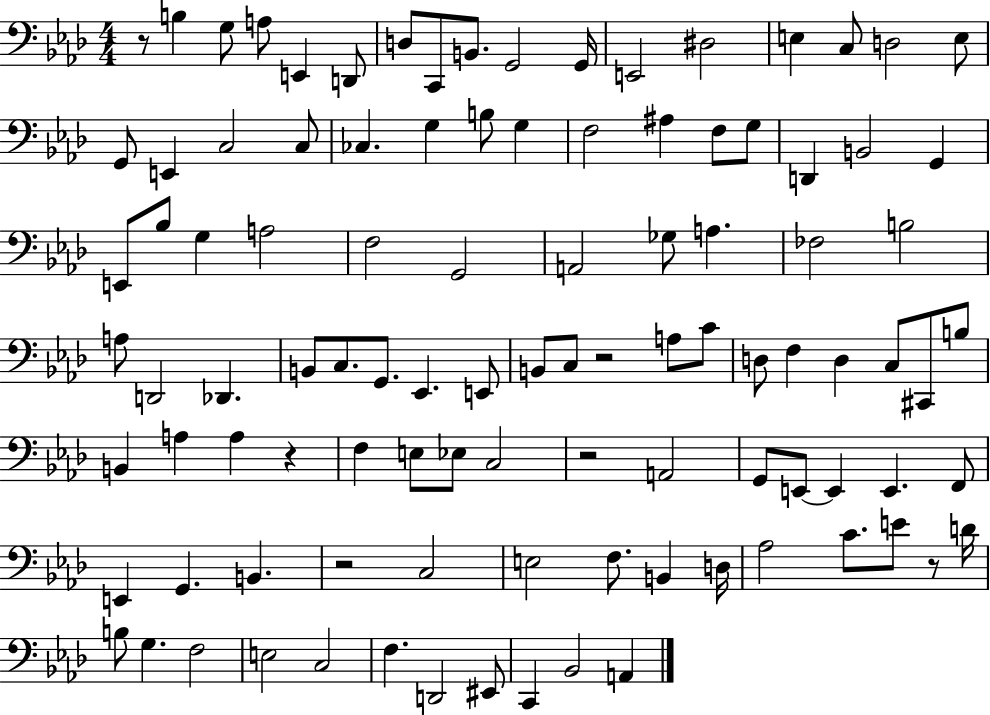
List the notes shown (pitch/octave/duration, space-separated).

R/e B3/q G3/e A3/e E2/q D2/e D3/e C2/e B2/e. G2/h G2/s E2/h D#3/h E3/q C3/e D3/h E3/e G2/e E2/q C3/h C3/e Cb3/q. G3/q B3/e G3/q F3/h A#3/q F3/e G3/e D2/q B2/h G2/q E2/e Bb3/e G3/q A3/h F3/h G2/h A2/h Gb3/e A3/q. Fb3/h B3/h A3/e D2/h Db2/q. B2/e C3/e. G2/e. Eb2/q. E2/e B2/e C3/e R/h A3/e C4/e D3/e F3/q D3/q C3/e C#2/e B3/e B2/q A3/q A3/q R/q F3/q E3/e Eb3/e C3/h R/h A2/h G2/e E2/e E2/q E2/q. F2/e E2/q G2/q. B2/q. R/h C3/h E3/h F3/e. B2/q D3/s Ab3/h C4/e. E4/e R/e D4/s B3/e G3/q. F3/h E3/h C3/h F3/q. D2/h E#2/e C2/q Bb2/h A2/q